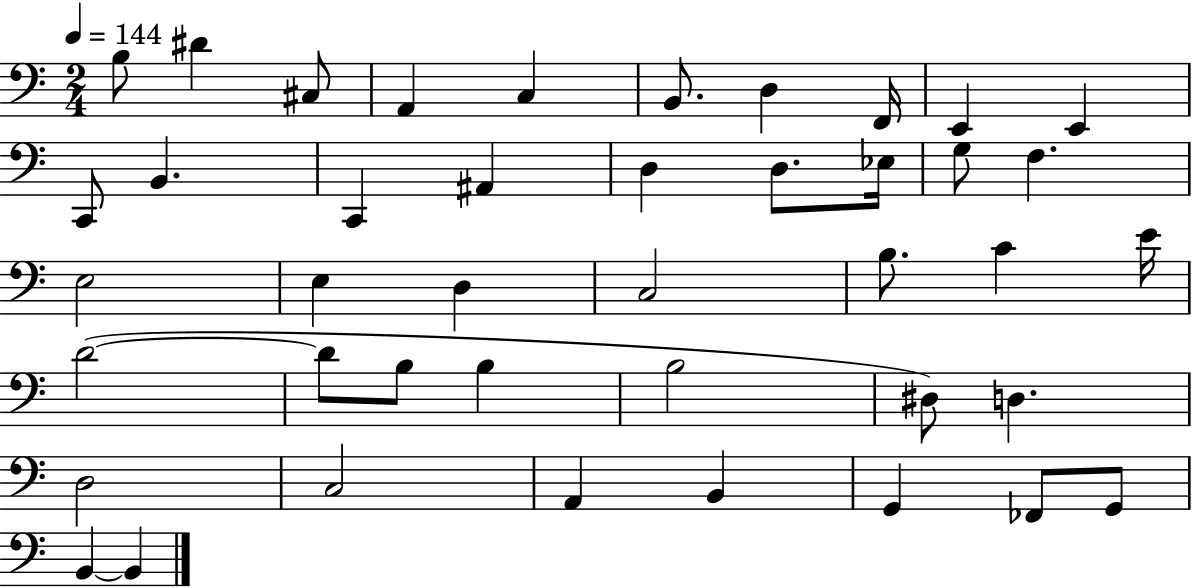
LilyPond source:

{
  \clef bass
  \numericTimeSignature
  \time 2/4
  \key c \major
  \tempo 4 = 144
  b8 dis'4 cis8 | a,4 c4 | b,8. d4 f,16 | e,4 e,4 | \break c,8 b,4. | c,4 ais,4 | d4 d8. ees16 | g8 f4. | \break e2 | e4 d4 | c2 | b8. c'4 e'16 | \break d'2~( | d'8 b8 b4 | b2 | dis8) d4. | \break d2 | c2 | a,4 b,4 | g,4 fes,8 g,8 | \break b,4~ b,4 | \bar "|."
}